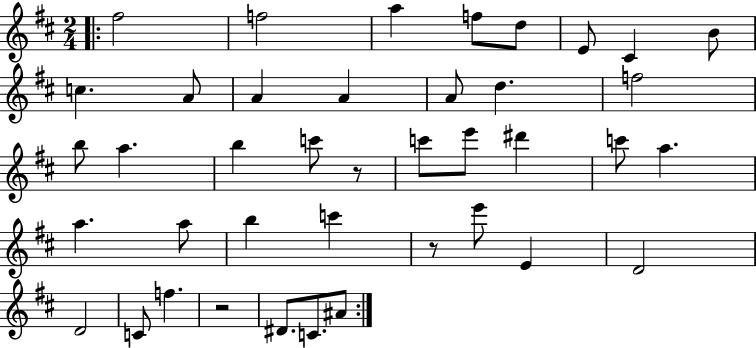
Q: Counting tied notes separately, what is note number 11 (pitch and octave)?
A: A4